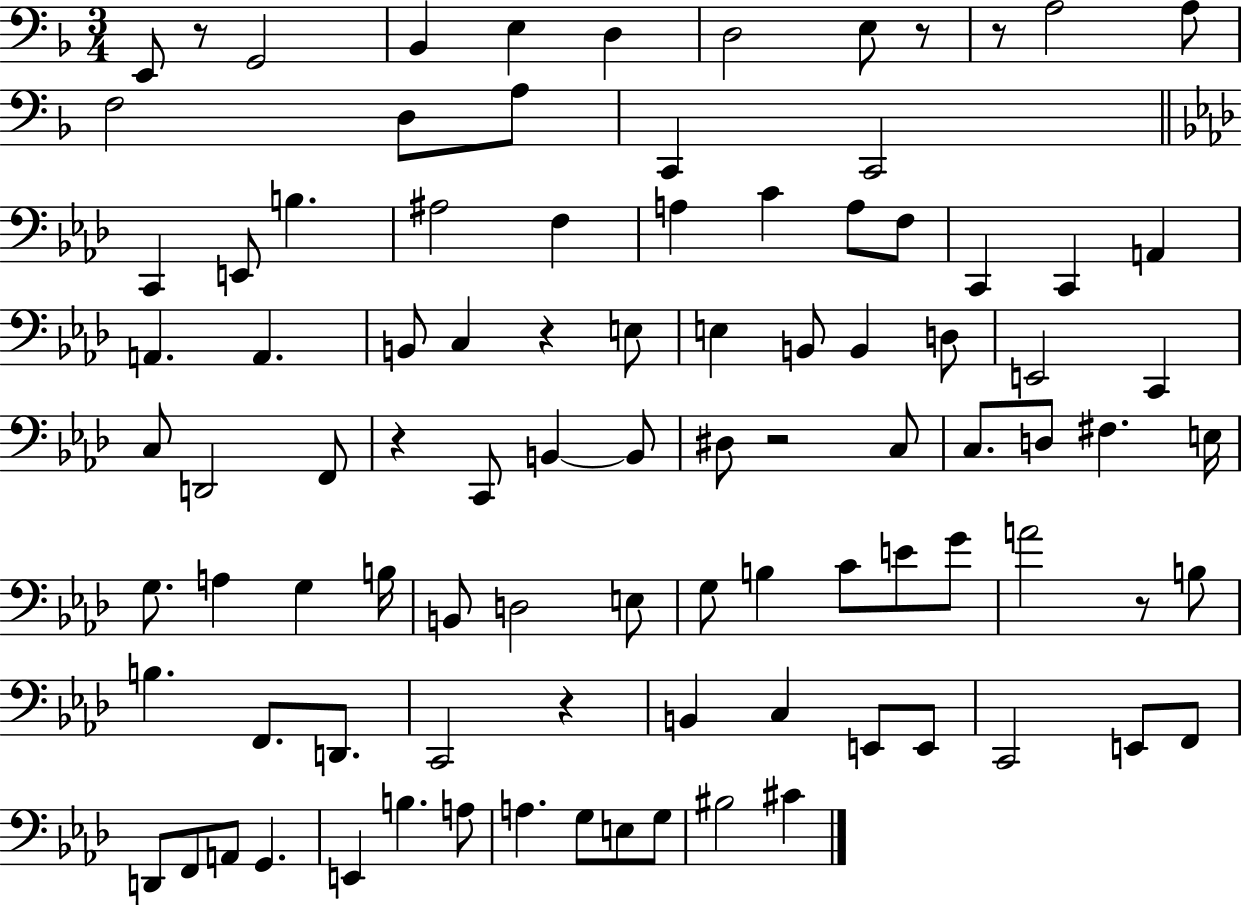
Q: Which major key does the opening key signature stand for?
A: F major